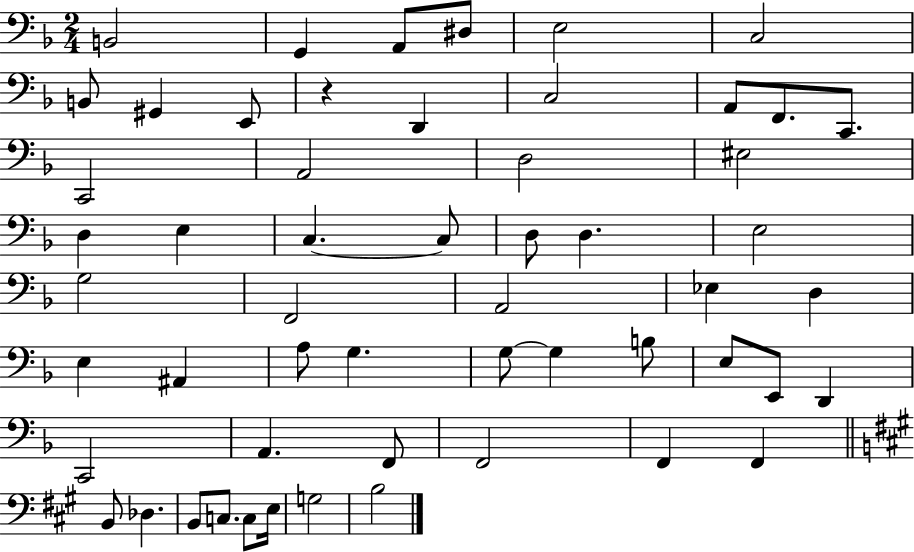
X:1
T:
M:2/4
L:1/8
K:F clef=bass
=B,,4 | G,,2 A,, ^D, | E,4 | C,4 |
=B,, ^G,,2 E,, | z2 D,,2 | C,4 | A,, F,,3/2 C,,3/2 |
C,,4 | A,,4 | D,4 | ^E,4 |
D,2 E,2 | C,3- C, | D, D,3 | E,4 |
G,4 | F,,4 | A,,4 | _E,2 D,2 |
E,2 ^A,,2 | A, G,3 | G,- G,2 =B, | E, E,, D,,2 |
C,,4 | A,,3 F,, | F,,4 | F,,2 F,,2 ||
K:A clef=bass
B,, _D,3 | B,, =C,3/2 =C, E,/2 | =G,4 | B,4 |]